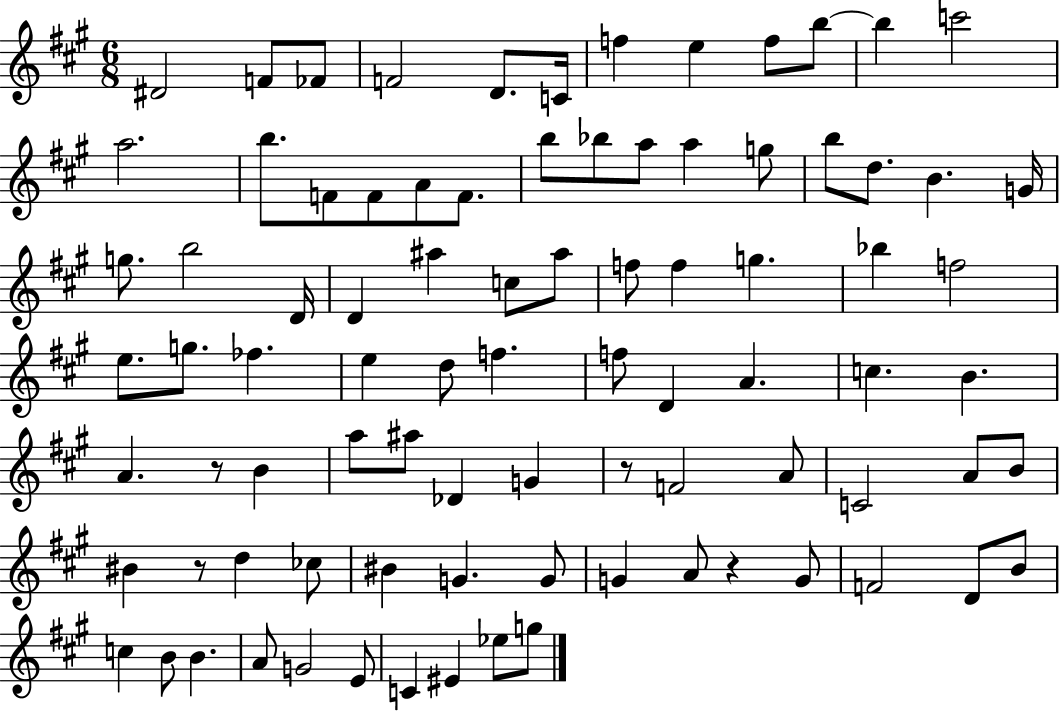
{
  \clef treble
  \numericTimeSignature
  \time 6/8
  \key a \major
  dis'2 f'8 fes'8 | f'2 d'8. c'16 | f''4 e''4 f''8 b''8~ | b''4 c'''2 | \break a''2. | b''8. f'8 f'8 a'8 f'8. | b''8 bes''8 a''8 a''4 g''8 | b''8 d''8. b'4. g'16 | \break g''8. b''2 d'16 | d'4 ais''4 c''8 ais''8 | f''8 f''4 g''4. | bes''4 f''2 | \break e''8. g''8. fes''4. | e''4 d''8 f''4. | f''8 d'4 a'4. | c''4. b'4. | \break a'4. r8 b'4 | a''8 ais''8 des'4 g'4 | r8 f'2 a'8 | c'2 a'8 b'8 | \break bis'4 r8 d''4 ces''8 | bis'4 g'4. g'8 | g'4 a'8 r4 g'8 | f'2 d'8 b'8 | \break c''4 b'8 b'4. | a'8 g'2 e'8 | c'4 eis'4 ees''8 g''8 | \bar "|."
}